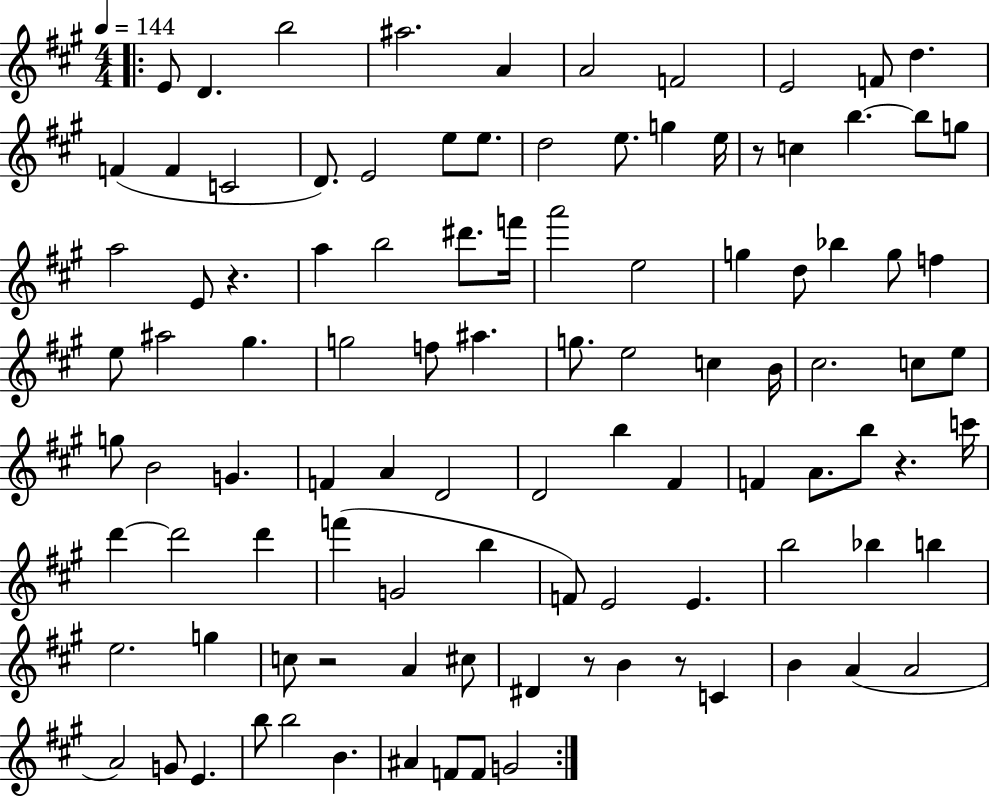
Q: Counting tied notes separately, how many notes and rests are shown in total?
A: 103